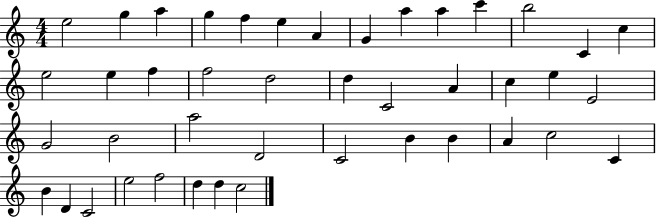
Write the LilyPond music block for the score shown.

{
  \clef treble
  \numericTimeSignature
  \time 4/4
  \key c \major
  e''2 g''4 a''4 | g''4 f''4 e''4 a'4 | g'4 a''4 a''4 c'''4 | b''2 c'4 c''4 | \break e''2 e''4 f''4 | f''2 d''2 | d''4 c'2 a'4 | c''4 e''4 e'2 | \break g'2 b'2 | a''2 d'2 | c'2 b'4 b'4 | a'4 c''2 c'4 | \break b'4 d'4 c'2 | e''2 f''2 | d''4 d''4 c''2 | \bar "|."
}